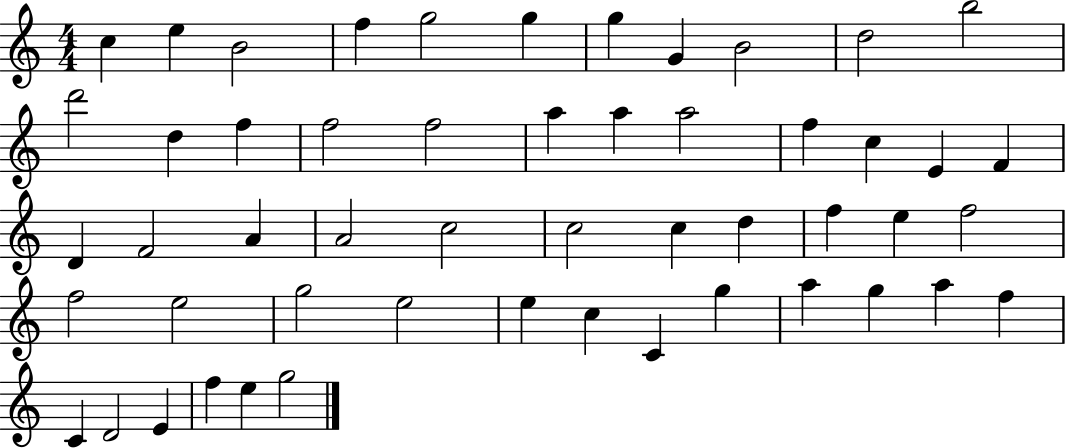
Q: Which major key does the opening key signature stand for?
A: C major